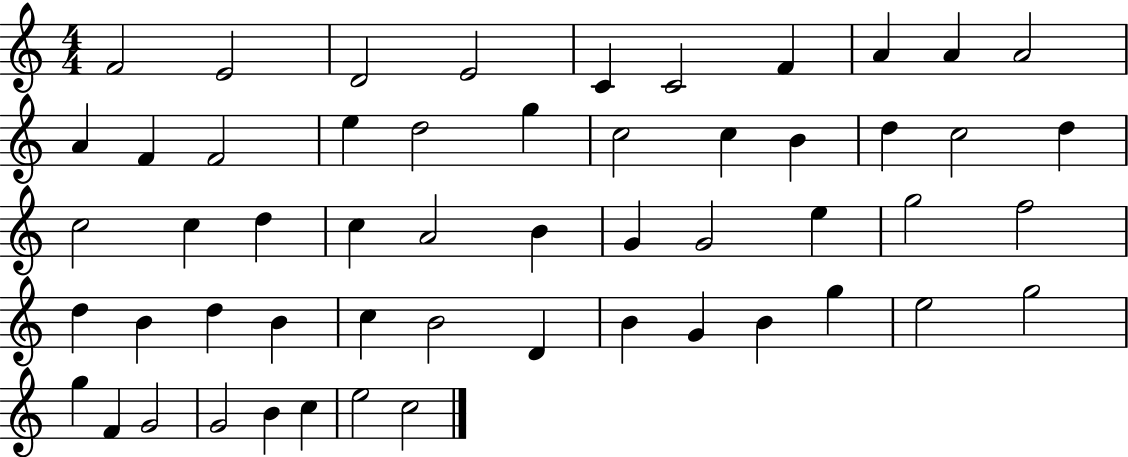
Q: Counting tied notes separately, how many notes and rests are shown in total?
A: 54